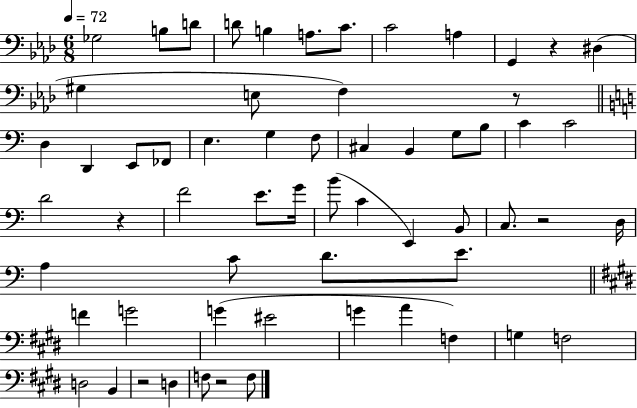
Gb3/h B3/e D4/e D4/e B3/q A3/e. C4/e. C4/h A3/q G2/q R/q D#3/q G#3/q E3/e F3/q R/e D3/q D2/q E2/e Fb2/e E3/q. G3/q F3/e C#3/q B2/q G3/e B3/e C4/q C4/h D4/h R/q F4/h E4/e. G4/s B4/e C4/q E2/q B2/e C3/e. R/h D3/s A3/q C4/e D4/e. E4/e. F4/q G4/h G4/q E#4/h G4/q A4/q F3/q G3/q F3/h D3/h B2/q R/h D3/q F3/e R/h F3/e